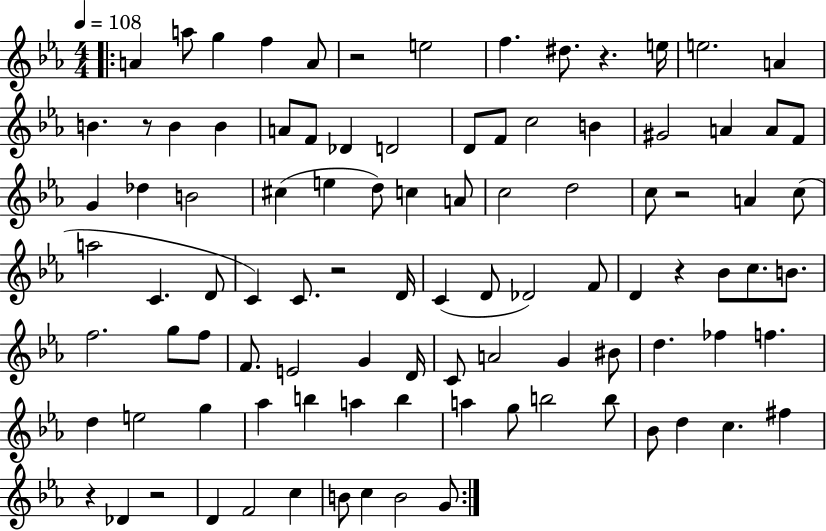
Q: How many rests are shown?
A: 8